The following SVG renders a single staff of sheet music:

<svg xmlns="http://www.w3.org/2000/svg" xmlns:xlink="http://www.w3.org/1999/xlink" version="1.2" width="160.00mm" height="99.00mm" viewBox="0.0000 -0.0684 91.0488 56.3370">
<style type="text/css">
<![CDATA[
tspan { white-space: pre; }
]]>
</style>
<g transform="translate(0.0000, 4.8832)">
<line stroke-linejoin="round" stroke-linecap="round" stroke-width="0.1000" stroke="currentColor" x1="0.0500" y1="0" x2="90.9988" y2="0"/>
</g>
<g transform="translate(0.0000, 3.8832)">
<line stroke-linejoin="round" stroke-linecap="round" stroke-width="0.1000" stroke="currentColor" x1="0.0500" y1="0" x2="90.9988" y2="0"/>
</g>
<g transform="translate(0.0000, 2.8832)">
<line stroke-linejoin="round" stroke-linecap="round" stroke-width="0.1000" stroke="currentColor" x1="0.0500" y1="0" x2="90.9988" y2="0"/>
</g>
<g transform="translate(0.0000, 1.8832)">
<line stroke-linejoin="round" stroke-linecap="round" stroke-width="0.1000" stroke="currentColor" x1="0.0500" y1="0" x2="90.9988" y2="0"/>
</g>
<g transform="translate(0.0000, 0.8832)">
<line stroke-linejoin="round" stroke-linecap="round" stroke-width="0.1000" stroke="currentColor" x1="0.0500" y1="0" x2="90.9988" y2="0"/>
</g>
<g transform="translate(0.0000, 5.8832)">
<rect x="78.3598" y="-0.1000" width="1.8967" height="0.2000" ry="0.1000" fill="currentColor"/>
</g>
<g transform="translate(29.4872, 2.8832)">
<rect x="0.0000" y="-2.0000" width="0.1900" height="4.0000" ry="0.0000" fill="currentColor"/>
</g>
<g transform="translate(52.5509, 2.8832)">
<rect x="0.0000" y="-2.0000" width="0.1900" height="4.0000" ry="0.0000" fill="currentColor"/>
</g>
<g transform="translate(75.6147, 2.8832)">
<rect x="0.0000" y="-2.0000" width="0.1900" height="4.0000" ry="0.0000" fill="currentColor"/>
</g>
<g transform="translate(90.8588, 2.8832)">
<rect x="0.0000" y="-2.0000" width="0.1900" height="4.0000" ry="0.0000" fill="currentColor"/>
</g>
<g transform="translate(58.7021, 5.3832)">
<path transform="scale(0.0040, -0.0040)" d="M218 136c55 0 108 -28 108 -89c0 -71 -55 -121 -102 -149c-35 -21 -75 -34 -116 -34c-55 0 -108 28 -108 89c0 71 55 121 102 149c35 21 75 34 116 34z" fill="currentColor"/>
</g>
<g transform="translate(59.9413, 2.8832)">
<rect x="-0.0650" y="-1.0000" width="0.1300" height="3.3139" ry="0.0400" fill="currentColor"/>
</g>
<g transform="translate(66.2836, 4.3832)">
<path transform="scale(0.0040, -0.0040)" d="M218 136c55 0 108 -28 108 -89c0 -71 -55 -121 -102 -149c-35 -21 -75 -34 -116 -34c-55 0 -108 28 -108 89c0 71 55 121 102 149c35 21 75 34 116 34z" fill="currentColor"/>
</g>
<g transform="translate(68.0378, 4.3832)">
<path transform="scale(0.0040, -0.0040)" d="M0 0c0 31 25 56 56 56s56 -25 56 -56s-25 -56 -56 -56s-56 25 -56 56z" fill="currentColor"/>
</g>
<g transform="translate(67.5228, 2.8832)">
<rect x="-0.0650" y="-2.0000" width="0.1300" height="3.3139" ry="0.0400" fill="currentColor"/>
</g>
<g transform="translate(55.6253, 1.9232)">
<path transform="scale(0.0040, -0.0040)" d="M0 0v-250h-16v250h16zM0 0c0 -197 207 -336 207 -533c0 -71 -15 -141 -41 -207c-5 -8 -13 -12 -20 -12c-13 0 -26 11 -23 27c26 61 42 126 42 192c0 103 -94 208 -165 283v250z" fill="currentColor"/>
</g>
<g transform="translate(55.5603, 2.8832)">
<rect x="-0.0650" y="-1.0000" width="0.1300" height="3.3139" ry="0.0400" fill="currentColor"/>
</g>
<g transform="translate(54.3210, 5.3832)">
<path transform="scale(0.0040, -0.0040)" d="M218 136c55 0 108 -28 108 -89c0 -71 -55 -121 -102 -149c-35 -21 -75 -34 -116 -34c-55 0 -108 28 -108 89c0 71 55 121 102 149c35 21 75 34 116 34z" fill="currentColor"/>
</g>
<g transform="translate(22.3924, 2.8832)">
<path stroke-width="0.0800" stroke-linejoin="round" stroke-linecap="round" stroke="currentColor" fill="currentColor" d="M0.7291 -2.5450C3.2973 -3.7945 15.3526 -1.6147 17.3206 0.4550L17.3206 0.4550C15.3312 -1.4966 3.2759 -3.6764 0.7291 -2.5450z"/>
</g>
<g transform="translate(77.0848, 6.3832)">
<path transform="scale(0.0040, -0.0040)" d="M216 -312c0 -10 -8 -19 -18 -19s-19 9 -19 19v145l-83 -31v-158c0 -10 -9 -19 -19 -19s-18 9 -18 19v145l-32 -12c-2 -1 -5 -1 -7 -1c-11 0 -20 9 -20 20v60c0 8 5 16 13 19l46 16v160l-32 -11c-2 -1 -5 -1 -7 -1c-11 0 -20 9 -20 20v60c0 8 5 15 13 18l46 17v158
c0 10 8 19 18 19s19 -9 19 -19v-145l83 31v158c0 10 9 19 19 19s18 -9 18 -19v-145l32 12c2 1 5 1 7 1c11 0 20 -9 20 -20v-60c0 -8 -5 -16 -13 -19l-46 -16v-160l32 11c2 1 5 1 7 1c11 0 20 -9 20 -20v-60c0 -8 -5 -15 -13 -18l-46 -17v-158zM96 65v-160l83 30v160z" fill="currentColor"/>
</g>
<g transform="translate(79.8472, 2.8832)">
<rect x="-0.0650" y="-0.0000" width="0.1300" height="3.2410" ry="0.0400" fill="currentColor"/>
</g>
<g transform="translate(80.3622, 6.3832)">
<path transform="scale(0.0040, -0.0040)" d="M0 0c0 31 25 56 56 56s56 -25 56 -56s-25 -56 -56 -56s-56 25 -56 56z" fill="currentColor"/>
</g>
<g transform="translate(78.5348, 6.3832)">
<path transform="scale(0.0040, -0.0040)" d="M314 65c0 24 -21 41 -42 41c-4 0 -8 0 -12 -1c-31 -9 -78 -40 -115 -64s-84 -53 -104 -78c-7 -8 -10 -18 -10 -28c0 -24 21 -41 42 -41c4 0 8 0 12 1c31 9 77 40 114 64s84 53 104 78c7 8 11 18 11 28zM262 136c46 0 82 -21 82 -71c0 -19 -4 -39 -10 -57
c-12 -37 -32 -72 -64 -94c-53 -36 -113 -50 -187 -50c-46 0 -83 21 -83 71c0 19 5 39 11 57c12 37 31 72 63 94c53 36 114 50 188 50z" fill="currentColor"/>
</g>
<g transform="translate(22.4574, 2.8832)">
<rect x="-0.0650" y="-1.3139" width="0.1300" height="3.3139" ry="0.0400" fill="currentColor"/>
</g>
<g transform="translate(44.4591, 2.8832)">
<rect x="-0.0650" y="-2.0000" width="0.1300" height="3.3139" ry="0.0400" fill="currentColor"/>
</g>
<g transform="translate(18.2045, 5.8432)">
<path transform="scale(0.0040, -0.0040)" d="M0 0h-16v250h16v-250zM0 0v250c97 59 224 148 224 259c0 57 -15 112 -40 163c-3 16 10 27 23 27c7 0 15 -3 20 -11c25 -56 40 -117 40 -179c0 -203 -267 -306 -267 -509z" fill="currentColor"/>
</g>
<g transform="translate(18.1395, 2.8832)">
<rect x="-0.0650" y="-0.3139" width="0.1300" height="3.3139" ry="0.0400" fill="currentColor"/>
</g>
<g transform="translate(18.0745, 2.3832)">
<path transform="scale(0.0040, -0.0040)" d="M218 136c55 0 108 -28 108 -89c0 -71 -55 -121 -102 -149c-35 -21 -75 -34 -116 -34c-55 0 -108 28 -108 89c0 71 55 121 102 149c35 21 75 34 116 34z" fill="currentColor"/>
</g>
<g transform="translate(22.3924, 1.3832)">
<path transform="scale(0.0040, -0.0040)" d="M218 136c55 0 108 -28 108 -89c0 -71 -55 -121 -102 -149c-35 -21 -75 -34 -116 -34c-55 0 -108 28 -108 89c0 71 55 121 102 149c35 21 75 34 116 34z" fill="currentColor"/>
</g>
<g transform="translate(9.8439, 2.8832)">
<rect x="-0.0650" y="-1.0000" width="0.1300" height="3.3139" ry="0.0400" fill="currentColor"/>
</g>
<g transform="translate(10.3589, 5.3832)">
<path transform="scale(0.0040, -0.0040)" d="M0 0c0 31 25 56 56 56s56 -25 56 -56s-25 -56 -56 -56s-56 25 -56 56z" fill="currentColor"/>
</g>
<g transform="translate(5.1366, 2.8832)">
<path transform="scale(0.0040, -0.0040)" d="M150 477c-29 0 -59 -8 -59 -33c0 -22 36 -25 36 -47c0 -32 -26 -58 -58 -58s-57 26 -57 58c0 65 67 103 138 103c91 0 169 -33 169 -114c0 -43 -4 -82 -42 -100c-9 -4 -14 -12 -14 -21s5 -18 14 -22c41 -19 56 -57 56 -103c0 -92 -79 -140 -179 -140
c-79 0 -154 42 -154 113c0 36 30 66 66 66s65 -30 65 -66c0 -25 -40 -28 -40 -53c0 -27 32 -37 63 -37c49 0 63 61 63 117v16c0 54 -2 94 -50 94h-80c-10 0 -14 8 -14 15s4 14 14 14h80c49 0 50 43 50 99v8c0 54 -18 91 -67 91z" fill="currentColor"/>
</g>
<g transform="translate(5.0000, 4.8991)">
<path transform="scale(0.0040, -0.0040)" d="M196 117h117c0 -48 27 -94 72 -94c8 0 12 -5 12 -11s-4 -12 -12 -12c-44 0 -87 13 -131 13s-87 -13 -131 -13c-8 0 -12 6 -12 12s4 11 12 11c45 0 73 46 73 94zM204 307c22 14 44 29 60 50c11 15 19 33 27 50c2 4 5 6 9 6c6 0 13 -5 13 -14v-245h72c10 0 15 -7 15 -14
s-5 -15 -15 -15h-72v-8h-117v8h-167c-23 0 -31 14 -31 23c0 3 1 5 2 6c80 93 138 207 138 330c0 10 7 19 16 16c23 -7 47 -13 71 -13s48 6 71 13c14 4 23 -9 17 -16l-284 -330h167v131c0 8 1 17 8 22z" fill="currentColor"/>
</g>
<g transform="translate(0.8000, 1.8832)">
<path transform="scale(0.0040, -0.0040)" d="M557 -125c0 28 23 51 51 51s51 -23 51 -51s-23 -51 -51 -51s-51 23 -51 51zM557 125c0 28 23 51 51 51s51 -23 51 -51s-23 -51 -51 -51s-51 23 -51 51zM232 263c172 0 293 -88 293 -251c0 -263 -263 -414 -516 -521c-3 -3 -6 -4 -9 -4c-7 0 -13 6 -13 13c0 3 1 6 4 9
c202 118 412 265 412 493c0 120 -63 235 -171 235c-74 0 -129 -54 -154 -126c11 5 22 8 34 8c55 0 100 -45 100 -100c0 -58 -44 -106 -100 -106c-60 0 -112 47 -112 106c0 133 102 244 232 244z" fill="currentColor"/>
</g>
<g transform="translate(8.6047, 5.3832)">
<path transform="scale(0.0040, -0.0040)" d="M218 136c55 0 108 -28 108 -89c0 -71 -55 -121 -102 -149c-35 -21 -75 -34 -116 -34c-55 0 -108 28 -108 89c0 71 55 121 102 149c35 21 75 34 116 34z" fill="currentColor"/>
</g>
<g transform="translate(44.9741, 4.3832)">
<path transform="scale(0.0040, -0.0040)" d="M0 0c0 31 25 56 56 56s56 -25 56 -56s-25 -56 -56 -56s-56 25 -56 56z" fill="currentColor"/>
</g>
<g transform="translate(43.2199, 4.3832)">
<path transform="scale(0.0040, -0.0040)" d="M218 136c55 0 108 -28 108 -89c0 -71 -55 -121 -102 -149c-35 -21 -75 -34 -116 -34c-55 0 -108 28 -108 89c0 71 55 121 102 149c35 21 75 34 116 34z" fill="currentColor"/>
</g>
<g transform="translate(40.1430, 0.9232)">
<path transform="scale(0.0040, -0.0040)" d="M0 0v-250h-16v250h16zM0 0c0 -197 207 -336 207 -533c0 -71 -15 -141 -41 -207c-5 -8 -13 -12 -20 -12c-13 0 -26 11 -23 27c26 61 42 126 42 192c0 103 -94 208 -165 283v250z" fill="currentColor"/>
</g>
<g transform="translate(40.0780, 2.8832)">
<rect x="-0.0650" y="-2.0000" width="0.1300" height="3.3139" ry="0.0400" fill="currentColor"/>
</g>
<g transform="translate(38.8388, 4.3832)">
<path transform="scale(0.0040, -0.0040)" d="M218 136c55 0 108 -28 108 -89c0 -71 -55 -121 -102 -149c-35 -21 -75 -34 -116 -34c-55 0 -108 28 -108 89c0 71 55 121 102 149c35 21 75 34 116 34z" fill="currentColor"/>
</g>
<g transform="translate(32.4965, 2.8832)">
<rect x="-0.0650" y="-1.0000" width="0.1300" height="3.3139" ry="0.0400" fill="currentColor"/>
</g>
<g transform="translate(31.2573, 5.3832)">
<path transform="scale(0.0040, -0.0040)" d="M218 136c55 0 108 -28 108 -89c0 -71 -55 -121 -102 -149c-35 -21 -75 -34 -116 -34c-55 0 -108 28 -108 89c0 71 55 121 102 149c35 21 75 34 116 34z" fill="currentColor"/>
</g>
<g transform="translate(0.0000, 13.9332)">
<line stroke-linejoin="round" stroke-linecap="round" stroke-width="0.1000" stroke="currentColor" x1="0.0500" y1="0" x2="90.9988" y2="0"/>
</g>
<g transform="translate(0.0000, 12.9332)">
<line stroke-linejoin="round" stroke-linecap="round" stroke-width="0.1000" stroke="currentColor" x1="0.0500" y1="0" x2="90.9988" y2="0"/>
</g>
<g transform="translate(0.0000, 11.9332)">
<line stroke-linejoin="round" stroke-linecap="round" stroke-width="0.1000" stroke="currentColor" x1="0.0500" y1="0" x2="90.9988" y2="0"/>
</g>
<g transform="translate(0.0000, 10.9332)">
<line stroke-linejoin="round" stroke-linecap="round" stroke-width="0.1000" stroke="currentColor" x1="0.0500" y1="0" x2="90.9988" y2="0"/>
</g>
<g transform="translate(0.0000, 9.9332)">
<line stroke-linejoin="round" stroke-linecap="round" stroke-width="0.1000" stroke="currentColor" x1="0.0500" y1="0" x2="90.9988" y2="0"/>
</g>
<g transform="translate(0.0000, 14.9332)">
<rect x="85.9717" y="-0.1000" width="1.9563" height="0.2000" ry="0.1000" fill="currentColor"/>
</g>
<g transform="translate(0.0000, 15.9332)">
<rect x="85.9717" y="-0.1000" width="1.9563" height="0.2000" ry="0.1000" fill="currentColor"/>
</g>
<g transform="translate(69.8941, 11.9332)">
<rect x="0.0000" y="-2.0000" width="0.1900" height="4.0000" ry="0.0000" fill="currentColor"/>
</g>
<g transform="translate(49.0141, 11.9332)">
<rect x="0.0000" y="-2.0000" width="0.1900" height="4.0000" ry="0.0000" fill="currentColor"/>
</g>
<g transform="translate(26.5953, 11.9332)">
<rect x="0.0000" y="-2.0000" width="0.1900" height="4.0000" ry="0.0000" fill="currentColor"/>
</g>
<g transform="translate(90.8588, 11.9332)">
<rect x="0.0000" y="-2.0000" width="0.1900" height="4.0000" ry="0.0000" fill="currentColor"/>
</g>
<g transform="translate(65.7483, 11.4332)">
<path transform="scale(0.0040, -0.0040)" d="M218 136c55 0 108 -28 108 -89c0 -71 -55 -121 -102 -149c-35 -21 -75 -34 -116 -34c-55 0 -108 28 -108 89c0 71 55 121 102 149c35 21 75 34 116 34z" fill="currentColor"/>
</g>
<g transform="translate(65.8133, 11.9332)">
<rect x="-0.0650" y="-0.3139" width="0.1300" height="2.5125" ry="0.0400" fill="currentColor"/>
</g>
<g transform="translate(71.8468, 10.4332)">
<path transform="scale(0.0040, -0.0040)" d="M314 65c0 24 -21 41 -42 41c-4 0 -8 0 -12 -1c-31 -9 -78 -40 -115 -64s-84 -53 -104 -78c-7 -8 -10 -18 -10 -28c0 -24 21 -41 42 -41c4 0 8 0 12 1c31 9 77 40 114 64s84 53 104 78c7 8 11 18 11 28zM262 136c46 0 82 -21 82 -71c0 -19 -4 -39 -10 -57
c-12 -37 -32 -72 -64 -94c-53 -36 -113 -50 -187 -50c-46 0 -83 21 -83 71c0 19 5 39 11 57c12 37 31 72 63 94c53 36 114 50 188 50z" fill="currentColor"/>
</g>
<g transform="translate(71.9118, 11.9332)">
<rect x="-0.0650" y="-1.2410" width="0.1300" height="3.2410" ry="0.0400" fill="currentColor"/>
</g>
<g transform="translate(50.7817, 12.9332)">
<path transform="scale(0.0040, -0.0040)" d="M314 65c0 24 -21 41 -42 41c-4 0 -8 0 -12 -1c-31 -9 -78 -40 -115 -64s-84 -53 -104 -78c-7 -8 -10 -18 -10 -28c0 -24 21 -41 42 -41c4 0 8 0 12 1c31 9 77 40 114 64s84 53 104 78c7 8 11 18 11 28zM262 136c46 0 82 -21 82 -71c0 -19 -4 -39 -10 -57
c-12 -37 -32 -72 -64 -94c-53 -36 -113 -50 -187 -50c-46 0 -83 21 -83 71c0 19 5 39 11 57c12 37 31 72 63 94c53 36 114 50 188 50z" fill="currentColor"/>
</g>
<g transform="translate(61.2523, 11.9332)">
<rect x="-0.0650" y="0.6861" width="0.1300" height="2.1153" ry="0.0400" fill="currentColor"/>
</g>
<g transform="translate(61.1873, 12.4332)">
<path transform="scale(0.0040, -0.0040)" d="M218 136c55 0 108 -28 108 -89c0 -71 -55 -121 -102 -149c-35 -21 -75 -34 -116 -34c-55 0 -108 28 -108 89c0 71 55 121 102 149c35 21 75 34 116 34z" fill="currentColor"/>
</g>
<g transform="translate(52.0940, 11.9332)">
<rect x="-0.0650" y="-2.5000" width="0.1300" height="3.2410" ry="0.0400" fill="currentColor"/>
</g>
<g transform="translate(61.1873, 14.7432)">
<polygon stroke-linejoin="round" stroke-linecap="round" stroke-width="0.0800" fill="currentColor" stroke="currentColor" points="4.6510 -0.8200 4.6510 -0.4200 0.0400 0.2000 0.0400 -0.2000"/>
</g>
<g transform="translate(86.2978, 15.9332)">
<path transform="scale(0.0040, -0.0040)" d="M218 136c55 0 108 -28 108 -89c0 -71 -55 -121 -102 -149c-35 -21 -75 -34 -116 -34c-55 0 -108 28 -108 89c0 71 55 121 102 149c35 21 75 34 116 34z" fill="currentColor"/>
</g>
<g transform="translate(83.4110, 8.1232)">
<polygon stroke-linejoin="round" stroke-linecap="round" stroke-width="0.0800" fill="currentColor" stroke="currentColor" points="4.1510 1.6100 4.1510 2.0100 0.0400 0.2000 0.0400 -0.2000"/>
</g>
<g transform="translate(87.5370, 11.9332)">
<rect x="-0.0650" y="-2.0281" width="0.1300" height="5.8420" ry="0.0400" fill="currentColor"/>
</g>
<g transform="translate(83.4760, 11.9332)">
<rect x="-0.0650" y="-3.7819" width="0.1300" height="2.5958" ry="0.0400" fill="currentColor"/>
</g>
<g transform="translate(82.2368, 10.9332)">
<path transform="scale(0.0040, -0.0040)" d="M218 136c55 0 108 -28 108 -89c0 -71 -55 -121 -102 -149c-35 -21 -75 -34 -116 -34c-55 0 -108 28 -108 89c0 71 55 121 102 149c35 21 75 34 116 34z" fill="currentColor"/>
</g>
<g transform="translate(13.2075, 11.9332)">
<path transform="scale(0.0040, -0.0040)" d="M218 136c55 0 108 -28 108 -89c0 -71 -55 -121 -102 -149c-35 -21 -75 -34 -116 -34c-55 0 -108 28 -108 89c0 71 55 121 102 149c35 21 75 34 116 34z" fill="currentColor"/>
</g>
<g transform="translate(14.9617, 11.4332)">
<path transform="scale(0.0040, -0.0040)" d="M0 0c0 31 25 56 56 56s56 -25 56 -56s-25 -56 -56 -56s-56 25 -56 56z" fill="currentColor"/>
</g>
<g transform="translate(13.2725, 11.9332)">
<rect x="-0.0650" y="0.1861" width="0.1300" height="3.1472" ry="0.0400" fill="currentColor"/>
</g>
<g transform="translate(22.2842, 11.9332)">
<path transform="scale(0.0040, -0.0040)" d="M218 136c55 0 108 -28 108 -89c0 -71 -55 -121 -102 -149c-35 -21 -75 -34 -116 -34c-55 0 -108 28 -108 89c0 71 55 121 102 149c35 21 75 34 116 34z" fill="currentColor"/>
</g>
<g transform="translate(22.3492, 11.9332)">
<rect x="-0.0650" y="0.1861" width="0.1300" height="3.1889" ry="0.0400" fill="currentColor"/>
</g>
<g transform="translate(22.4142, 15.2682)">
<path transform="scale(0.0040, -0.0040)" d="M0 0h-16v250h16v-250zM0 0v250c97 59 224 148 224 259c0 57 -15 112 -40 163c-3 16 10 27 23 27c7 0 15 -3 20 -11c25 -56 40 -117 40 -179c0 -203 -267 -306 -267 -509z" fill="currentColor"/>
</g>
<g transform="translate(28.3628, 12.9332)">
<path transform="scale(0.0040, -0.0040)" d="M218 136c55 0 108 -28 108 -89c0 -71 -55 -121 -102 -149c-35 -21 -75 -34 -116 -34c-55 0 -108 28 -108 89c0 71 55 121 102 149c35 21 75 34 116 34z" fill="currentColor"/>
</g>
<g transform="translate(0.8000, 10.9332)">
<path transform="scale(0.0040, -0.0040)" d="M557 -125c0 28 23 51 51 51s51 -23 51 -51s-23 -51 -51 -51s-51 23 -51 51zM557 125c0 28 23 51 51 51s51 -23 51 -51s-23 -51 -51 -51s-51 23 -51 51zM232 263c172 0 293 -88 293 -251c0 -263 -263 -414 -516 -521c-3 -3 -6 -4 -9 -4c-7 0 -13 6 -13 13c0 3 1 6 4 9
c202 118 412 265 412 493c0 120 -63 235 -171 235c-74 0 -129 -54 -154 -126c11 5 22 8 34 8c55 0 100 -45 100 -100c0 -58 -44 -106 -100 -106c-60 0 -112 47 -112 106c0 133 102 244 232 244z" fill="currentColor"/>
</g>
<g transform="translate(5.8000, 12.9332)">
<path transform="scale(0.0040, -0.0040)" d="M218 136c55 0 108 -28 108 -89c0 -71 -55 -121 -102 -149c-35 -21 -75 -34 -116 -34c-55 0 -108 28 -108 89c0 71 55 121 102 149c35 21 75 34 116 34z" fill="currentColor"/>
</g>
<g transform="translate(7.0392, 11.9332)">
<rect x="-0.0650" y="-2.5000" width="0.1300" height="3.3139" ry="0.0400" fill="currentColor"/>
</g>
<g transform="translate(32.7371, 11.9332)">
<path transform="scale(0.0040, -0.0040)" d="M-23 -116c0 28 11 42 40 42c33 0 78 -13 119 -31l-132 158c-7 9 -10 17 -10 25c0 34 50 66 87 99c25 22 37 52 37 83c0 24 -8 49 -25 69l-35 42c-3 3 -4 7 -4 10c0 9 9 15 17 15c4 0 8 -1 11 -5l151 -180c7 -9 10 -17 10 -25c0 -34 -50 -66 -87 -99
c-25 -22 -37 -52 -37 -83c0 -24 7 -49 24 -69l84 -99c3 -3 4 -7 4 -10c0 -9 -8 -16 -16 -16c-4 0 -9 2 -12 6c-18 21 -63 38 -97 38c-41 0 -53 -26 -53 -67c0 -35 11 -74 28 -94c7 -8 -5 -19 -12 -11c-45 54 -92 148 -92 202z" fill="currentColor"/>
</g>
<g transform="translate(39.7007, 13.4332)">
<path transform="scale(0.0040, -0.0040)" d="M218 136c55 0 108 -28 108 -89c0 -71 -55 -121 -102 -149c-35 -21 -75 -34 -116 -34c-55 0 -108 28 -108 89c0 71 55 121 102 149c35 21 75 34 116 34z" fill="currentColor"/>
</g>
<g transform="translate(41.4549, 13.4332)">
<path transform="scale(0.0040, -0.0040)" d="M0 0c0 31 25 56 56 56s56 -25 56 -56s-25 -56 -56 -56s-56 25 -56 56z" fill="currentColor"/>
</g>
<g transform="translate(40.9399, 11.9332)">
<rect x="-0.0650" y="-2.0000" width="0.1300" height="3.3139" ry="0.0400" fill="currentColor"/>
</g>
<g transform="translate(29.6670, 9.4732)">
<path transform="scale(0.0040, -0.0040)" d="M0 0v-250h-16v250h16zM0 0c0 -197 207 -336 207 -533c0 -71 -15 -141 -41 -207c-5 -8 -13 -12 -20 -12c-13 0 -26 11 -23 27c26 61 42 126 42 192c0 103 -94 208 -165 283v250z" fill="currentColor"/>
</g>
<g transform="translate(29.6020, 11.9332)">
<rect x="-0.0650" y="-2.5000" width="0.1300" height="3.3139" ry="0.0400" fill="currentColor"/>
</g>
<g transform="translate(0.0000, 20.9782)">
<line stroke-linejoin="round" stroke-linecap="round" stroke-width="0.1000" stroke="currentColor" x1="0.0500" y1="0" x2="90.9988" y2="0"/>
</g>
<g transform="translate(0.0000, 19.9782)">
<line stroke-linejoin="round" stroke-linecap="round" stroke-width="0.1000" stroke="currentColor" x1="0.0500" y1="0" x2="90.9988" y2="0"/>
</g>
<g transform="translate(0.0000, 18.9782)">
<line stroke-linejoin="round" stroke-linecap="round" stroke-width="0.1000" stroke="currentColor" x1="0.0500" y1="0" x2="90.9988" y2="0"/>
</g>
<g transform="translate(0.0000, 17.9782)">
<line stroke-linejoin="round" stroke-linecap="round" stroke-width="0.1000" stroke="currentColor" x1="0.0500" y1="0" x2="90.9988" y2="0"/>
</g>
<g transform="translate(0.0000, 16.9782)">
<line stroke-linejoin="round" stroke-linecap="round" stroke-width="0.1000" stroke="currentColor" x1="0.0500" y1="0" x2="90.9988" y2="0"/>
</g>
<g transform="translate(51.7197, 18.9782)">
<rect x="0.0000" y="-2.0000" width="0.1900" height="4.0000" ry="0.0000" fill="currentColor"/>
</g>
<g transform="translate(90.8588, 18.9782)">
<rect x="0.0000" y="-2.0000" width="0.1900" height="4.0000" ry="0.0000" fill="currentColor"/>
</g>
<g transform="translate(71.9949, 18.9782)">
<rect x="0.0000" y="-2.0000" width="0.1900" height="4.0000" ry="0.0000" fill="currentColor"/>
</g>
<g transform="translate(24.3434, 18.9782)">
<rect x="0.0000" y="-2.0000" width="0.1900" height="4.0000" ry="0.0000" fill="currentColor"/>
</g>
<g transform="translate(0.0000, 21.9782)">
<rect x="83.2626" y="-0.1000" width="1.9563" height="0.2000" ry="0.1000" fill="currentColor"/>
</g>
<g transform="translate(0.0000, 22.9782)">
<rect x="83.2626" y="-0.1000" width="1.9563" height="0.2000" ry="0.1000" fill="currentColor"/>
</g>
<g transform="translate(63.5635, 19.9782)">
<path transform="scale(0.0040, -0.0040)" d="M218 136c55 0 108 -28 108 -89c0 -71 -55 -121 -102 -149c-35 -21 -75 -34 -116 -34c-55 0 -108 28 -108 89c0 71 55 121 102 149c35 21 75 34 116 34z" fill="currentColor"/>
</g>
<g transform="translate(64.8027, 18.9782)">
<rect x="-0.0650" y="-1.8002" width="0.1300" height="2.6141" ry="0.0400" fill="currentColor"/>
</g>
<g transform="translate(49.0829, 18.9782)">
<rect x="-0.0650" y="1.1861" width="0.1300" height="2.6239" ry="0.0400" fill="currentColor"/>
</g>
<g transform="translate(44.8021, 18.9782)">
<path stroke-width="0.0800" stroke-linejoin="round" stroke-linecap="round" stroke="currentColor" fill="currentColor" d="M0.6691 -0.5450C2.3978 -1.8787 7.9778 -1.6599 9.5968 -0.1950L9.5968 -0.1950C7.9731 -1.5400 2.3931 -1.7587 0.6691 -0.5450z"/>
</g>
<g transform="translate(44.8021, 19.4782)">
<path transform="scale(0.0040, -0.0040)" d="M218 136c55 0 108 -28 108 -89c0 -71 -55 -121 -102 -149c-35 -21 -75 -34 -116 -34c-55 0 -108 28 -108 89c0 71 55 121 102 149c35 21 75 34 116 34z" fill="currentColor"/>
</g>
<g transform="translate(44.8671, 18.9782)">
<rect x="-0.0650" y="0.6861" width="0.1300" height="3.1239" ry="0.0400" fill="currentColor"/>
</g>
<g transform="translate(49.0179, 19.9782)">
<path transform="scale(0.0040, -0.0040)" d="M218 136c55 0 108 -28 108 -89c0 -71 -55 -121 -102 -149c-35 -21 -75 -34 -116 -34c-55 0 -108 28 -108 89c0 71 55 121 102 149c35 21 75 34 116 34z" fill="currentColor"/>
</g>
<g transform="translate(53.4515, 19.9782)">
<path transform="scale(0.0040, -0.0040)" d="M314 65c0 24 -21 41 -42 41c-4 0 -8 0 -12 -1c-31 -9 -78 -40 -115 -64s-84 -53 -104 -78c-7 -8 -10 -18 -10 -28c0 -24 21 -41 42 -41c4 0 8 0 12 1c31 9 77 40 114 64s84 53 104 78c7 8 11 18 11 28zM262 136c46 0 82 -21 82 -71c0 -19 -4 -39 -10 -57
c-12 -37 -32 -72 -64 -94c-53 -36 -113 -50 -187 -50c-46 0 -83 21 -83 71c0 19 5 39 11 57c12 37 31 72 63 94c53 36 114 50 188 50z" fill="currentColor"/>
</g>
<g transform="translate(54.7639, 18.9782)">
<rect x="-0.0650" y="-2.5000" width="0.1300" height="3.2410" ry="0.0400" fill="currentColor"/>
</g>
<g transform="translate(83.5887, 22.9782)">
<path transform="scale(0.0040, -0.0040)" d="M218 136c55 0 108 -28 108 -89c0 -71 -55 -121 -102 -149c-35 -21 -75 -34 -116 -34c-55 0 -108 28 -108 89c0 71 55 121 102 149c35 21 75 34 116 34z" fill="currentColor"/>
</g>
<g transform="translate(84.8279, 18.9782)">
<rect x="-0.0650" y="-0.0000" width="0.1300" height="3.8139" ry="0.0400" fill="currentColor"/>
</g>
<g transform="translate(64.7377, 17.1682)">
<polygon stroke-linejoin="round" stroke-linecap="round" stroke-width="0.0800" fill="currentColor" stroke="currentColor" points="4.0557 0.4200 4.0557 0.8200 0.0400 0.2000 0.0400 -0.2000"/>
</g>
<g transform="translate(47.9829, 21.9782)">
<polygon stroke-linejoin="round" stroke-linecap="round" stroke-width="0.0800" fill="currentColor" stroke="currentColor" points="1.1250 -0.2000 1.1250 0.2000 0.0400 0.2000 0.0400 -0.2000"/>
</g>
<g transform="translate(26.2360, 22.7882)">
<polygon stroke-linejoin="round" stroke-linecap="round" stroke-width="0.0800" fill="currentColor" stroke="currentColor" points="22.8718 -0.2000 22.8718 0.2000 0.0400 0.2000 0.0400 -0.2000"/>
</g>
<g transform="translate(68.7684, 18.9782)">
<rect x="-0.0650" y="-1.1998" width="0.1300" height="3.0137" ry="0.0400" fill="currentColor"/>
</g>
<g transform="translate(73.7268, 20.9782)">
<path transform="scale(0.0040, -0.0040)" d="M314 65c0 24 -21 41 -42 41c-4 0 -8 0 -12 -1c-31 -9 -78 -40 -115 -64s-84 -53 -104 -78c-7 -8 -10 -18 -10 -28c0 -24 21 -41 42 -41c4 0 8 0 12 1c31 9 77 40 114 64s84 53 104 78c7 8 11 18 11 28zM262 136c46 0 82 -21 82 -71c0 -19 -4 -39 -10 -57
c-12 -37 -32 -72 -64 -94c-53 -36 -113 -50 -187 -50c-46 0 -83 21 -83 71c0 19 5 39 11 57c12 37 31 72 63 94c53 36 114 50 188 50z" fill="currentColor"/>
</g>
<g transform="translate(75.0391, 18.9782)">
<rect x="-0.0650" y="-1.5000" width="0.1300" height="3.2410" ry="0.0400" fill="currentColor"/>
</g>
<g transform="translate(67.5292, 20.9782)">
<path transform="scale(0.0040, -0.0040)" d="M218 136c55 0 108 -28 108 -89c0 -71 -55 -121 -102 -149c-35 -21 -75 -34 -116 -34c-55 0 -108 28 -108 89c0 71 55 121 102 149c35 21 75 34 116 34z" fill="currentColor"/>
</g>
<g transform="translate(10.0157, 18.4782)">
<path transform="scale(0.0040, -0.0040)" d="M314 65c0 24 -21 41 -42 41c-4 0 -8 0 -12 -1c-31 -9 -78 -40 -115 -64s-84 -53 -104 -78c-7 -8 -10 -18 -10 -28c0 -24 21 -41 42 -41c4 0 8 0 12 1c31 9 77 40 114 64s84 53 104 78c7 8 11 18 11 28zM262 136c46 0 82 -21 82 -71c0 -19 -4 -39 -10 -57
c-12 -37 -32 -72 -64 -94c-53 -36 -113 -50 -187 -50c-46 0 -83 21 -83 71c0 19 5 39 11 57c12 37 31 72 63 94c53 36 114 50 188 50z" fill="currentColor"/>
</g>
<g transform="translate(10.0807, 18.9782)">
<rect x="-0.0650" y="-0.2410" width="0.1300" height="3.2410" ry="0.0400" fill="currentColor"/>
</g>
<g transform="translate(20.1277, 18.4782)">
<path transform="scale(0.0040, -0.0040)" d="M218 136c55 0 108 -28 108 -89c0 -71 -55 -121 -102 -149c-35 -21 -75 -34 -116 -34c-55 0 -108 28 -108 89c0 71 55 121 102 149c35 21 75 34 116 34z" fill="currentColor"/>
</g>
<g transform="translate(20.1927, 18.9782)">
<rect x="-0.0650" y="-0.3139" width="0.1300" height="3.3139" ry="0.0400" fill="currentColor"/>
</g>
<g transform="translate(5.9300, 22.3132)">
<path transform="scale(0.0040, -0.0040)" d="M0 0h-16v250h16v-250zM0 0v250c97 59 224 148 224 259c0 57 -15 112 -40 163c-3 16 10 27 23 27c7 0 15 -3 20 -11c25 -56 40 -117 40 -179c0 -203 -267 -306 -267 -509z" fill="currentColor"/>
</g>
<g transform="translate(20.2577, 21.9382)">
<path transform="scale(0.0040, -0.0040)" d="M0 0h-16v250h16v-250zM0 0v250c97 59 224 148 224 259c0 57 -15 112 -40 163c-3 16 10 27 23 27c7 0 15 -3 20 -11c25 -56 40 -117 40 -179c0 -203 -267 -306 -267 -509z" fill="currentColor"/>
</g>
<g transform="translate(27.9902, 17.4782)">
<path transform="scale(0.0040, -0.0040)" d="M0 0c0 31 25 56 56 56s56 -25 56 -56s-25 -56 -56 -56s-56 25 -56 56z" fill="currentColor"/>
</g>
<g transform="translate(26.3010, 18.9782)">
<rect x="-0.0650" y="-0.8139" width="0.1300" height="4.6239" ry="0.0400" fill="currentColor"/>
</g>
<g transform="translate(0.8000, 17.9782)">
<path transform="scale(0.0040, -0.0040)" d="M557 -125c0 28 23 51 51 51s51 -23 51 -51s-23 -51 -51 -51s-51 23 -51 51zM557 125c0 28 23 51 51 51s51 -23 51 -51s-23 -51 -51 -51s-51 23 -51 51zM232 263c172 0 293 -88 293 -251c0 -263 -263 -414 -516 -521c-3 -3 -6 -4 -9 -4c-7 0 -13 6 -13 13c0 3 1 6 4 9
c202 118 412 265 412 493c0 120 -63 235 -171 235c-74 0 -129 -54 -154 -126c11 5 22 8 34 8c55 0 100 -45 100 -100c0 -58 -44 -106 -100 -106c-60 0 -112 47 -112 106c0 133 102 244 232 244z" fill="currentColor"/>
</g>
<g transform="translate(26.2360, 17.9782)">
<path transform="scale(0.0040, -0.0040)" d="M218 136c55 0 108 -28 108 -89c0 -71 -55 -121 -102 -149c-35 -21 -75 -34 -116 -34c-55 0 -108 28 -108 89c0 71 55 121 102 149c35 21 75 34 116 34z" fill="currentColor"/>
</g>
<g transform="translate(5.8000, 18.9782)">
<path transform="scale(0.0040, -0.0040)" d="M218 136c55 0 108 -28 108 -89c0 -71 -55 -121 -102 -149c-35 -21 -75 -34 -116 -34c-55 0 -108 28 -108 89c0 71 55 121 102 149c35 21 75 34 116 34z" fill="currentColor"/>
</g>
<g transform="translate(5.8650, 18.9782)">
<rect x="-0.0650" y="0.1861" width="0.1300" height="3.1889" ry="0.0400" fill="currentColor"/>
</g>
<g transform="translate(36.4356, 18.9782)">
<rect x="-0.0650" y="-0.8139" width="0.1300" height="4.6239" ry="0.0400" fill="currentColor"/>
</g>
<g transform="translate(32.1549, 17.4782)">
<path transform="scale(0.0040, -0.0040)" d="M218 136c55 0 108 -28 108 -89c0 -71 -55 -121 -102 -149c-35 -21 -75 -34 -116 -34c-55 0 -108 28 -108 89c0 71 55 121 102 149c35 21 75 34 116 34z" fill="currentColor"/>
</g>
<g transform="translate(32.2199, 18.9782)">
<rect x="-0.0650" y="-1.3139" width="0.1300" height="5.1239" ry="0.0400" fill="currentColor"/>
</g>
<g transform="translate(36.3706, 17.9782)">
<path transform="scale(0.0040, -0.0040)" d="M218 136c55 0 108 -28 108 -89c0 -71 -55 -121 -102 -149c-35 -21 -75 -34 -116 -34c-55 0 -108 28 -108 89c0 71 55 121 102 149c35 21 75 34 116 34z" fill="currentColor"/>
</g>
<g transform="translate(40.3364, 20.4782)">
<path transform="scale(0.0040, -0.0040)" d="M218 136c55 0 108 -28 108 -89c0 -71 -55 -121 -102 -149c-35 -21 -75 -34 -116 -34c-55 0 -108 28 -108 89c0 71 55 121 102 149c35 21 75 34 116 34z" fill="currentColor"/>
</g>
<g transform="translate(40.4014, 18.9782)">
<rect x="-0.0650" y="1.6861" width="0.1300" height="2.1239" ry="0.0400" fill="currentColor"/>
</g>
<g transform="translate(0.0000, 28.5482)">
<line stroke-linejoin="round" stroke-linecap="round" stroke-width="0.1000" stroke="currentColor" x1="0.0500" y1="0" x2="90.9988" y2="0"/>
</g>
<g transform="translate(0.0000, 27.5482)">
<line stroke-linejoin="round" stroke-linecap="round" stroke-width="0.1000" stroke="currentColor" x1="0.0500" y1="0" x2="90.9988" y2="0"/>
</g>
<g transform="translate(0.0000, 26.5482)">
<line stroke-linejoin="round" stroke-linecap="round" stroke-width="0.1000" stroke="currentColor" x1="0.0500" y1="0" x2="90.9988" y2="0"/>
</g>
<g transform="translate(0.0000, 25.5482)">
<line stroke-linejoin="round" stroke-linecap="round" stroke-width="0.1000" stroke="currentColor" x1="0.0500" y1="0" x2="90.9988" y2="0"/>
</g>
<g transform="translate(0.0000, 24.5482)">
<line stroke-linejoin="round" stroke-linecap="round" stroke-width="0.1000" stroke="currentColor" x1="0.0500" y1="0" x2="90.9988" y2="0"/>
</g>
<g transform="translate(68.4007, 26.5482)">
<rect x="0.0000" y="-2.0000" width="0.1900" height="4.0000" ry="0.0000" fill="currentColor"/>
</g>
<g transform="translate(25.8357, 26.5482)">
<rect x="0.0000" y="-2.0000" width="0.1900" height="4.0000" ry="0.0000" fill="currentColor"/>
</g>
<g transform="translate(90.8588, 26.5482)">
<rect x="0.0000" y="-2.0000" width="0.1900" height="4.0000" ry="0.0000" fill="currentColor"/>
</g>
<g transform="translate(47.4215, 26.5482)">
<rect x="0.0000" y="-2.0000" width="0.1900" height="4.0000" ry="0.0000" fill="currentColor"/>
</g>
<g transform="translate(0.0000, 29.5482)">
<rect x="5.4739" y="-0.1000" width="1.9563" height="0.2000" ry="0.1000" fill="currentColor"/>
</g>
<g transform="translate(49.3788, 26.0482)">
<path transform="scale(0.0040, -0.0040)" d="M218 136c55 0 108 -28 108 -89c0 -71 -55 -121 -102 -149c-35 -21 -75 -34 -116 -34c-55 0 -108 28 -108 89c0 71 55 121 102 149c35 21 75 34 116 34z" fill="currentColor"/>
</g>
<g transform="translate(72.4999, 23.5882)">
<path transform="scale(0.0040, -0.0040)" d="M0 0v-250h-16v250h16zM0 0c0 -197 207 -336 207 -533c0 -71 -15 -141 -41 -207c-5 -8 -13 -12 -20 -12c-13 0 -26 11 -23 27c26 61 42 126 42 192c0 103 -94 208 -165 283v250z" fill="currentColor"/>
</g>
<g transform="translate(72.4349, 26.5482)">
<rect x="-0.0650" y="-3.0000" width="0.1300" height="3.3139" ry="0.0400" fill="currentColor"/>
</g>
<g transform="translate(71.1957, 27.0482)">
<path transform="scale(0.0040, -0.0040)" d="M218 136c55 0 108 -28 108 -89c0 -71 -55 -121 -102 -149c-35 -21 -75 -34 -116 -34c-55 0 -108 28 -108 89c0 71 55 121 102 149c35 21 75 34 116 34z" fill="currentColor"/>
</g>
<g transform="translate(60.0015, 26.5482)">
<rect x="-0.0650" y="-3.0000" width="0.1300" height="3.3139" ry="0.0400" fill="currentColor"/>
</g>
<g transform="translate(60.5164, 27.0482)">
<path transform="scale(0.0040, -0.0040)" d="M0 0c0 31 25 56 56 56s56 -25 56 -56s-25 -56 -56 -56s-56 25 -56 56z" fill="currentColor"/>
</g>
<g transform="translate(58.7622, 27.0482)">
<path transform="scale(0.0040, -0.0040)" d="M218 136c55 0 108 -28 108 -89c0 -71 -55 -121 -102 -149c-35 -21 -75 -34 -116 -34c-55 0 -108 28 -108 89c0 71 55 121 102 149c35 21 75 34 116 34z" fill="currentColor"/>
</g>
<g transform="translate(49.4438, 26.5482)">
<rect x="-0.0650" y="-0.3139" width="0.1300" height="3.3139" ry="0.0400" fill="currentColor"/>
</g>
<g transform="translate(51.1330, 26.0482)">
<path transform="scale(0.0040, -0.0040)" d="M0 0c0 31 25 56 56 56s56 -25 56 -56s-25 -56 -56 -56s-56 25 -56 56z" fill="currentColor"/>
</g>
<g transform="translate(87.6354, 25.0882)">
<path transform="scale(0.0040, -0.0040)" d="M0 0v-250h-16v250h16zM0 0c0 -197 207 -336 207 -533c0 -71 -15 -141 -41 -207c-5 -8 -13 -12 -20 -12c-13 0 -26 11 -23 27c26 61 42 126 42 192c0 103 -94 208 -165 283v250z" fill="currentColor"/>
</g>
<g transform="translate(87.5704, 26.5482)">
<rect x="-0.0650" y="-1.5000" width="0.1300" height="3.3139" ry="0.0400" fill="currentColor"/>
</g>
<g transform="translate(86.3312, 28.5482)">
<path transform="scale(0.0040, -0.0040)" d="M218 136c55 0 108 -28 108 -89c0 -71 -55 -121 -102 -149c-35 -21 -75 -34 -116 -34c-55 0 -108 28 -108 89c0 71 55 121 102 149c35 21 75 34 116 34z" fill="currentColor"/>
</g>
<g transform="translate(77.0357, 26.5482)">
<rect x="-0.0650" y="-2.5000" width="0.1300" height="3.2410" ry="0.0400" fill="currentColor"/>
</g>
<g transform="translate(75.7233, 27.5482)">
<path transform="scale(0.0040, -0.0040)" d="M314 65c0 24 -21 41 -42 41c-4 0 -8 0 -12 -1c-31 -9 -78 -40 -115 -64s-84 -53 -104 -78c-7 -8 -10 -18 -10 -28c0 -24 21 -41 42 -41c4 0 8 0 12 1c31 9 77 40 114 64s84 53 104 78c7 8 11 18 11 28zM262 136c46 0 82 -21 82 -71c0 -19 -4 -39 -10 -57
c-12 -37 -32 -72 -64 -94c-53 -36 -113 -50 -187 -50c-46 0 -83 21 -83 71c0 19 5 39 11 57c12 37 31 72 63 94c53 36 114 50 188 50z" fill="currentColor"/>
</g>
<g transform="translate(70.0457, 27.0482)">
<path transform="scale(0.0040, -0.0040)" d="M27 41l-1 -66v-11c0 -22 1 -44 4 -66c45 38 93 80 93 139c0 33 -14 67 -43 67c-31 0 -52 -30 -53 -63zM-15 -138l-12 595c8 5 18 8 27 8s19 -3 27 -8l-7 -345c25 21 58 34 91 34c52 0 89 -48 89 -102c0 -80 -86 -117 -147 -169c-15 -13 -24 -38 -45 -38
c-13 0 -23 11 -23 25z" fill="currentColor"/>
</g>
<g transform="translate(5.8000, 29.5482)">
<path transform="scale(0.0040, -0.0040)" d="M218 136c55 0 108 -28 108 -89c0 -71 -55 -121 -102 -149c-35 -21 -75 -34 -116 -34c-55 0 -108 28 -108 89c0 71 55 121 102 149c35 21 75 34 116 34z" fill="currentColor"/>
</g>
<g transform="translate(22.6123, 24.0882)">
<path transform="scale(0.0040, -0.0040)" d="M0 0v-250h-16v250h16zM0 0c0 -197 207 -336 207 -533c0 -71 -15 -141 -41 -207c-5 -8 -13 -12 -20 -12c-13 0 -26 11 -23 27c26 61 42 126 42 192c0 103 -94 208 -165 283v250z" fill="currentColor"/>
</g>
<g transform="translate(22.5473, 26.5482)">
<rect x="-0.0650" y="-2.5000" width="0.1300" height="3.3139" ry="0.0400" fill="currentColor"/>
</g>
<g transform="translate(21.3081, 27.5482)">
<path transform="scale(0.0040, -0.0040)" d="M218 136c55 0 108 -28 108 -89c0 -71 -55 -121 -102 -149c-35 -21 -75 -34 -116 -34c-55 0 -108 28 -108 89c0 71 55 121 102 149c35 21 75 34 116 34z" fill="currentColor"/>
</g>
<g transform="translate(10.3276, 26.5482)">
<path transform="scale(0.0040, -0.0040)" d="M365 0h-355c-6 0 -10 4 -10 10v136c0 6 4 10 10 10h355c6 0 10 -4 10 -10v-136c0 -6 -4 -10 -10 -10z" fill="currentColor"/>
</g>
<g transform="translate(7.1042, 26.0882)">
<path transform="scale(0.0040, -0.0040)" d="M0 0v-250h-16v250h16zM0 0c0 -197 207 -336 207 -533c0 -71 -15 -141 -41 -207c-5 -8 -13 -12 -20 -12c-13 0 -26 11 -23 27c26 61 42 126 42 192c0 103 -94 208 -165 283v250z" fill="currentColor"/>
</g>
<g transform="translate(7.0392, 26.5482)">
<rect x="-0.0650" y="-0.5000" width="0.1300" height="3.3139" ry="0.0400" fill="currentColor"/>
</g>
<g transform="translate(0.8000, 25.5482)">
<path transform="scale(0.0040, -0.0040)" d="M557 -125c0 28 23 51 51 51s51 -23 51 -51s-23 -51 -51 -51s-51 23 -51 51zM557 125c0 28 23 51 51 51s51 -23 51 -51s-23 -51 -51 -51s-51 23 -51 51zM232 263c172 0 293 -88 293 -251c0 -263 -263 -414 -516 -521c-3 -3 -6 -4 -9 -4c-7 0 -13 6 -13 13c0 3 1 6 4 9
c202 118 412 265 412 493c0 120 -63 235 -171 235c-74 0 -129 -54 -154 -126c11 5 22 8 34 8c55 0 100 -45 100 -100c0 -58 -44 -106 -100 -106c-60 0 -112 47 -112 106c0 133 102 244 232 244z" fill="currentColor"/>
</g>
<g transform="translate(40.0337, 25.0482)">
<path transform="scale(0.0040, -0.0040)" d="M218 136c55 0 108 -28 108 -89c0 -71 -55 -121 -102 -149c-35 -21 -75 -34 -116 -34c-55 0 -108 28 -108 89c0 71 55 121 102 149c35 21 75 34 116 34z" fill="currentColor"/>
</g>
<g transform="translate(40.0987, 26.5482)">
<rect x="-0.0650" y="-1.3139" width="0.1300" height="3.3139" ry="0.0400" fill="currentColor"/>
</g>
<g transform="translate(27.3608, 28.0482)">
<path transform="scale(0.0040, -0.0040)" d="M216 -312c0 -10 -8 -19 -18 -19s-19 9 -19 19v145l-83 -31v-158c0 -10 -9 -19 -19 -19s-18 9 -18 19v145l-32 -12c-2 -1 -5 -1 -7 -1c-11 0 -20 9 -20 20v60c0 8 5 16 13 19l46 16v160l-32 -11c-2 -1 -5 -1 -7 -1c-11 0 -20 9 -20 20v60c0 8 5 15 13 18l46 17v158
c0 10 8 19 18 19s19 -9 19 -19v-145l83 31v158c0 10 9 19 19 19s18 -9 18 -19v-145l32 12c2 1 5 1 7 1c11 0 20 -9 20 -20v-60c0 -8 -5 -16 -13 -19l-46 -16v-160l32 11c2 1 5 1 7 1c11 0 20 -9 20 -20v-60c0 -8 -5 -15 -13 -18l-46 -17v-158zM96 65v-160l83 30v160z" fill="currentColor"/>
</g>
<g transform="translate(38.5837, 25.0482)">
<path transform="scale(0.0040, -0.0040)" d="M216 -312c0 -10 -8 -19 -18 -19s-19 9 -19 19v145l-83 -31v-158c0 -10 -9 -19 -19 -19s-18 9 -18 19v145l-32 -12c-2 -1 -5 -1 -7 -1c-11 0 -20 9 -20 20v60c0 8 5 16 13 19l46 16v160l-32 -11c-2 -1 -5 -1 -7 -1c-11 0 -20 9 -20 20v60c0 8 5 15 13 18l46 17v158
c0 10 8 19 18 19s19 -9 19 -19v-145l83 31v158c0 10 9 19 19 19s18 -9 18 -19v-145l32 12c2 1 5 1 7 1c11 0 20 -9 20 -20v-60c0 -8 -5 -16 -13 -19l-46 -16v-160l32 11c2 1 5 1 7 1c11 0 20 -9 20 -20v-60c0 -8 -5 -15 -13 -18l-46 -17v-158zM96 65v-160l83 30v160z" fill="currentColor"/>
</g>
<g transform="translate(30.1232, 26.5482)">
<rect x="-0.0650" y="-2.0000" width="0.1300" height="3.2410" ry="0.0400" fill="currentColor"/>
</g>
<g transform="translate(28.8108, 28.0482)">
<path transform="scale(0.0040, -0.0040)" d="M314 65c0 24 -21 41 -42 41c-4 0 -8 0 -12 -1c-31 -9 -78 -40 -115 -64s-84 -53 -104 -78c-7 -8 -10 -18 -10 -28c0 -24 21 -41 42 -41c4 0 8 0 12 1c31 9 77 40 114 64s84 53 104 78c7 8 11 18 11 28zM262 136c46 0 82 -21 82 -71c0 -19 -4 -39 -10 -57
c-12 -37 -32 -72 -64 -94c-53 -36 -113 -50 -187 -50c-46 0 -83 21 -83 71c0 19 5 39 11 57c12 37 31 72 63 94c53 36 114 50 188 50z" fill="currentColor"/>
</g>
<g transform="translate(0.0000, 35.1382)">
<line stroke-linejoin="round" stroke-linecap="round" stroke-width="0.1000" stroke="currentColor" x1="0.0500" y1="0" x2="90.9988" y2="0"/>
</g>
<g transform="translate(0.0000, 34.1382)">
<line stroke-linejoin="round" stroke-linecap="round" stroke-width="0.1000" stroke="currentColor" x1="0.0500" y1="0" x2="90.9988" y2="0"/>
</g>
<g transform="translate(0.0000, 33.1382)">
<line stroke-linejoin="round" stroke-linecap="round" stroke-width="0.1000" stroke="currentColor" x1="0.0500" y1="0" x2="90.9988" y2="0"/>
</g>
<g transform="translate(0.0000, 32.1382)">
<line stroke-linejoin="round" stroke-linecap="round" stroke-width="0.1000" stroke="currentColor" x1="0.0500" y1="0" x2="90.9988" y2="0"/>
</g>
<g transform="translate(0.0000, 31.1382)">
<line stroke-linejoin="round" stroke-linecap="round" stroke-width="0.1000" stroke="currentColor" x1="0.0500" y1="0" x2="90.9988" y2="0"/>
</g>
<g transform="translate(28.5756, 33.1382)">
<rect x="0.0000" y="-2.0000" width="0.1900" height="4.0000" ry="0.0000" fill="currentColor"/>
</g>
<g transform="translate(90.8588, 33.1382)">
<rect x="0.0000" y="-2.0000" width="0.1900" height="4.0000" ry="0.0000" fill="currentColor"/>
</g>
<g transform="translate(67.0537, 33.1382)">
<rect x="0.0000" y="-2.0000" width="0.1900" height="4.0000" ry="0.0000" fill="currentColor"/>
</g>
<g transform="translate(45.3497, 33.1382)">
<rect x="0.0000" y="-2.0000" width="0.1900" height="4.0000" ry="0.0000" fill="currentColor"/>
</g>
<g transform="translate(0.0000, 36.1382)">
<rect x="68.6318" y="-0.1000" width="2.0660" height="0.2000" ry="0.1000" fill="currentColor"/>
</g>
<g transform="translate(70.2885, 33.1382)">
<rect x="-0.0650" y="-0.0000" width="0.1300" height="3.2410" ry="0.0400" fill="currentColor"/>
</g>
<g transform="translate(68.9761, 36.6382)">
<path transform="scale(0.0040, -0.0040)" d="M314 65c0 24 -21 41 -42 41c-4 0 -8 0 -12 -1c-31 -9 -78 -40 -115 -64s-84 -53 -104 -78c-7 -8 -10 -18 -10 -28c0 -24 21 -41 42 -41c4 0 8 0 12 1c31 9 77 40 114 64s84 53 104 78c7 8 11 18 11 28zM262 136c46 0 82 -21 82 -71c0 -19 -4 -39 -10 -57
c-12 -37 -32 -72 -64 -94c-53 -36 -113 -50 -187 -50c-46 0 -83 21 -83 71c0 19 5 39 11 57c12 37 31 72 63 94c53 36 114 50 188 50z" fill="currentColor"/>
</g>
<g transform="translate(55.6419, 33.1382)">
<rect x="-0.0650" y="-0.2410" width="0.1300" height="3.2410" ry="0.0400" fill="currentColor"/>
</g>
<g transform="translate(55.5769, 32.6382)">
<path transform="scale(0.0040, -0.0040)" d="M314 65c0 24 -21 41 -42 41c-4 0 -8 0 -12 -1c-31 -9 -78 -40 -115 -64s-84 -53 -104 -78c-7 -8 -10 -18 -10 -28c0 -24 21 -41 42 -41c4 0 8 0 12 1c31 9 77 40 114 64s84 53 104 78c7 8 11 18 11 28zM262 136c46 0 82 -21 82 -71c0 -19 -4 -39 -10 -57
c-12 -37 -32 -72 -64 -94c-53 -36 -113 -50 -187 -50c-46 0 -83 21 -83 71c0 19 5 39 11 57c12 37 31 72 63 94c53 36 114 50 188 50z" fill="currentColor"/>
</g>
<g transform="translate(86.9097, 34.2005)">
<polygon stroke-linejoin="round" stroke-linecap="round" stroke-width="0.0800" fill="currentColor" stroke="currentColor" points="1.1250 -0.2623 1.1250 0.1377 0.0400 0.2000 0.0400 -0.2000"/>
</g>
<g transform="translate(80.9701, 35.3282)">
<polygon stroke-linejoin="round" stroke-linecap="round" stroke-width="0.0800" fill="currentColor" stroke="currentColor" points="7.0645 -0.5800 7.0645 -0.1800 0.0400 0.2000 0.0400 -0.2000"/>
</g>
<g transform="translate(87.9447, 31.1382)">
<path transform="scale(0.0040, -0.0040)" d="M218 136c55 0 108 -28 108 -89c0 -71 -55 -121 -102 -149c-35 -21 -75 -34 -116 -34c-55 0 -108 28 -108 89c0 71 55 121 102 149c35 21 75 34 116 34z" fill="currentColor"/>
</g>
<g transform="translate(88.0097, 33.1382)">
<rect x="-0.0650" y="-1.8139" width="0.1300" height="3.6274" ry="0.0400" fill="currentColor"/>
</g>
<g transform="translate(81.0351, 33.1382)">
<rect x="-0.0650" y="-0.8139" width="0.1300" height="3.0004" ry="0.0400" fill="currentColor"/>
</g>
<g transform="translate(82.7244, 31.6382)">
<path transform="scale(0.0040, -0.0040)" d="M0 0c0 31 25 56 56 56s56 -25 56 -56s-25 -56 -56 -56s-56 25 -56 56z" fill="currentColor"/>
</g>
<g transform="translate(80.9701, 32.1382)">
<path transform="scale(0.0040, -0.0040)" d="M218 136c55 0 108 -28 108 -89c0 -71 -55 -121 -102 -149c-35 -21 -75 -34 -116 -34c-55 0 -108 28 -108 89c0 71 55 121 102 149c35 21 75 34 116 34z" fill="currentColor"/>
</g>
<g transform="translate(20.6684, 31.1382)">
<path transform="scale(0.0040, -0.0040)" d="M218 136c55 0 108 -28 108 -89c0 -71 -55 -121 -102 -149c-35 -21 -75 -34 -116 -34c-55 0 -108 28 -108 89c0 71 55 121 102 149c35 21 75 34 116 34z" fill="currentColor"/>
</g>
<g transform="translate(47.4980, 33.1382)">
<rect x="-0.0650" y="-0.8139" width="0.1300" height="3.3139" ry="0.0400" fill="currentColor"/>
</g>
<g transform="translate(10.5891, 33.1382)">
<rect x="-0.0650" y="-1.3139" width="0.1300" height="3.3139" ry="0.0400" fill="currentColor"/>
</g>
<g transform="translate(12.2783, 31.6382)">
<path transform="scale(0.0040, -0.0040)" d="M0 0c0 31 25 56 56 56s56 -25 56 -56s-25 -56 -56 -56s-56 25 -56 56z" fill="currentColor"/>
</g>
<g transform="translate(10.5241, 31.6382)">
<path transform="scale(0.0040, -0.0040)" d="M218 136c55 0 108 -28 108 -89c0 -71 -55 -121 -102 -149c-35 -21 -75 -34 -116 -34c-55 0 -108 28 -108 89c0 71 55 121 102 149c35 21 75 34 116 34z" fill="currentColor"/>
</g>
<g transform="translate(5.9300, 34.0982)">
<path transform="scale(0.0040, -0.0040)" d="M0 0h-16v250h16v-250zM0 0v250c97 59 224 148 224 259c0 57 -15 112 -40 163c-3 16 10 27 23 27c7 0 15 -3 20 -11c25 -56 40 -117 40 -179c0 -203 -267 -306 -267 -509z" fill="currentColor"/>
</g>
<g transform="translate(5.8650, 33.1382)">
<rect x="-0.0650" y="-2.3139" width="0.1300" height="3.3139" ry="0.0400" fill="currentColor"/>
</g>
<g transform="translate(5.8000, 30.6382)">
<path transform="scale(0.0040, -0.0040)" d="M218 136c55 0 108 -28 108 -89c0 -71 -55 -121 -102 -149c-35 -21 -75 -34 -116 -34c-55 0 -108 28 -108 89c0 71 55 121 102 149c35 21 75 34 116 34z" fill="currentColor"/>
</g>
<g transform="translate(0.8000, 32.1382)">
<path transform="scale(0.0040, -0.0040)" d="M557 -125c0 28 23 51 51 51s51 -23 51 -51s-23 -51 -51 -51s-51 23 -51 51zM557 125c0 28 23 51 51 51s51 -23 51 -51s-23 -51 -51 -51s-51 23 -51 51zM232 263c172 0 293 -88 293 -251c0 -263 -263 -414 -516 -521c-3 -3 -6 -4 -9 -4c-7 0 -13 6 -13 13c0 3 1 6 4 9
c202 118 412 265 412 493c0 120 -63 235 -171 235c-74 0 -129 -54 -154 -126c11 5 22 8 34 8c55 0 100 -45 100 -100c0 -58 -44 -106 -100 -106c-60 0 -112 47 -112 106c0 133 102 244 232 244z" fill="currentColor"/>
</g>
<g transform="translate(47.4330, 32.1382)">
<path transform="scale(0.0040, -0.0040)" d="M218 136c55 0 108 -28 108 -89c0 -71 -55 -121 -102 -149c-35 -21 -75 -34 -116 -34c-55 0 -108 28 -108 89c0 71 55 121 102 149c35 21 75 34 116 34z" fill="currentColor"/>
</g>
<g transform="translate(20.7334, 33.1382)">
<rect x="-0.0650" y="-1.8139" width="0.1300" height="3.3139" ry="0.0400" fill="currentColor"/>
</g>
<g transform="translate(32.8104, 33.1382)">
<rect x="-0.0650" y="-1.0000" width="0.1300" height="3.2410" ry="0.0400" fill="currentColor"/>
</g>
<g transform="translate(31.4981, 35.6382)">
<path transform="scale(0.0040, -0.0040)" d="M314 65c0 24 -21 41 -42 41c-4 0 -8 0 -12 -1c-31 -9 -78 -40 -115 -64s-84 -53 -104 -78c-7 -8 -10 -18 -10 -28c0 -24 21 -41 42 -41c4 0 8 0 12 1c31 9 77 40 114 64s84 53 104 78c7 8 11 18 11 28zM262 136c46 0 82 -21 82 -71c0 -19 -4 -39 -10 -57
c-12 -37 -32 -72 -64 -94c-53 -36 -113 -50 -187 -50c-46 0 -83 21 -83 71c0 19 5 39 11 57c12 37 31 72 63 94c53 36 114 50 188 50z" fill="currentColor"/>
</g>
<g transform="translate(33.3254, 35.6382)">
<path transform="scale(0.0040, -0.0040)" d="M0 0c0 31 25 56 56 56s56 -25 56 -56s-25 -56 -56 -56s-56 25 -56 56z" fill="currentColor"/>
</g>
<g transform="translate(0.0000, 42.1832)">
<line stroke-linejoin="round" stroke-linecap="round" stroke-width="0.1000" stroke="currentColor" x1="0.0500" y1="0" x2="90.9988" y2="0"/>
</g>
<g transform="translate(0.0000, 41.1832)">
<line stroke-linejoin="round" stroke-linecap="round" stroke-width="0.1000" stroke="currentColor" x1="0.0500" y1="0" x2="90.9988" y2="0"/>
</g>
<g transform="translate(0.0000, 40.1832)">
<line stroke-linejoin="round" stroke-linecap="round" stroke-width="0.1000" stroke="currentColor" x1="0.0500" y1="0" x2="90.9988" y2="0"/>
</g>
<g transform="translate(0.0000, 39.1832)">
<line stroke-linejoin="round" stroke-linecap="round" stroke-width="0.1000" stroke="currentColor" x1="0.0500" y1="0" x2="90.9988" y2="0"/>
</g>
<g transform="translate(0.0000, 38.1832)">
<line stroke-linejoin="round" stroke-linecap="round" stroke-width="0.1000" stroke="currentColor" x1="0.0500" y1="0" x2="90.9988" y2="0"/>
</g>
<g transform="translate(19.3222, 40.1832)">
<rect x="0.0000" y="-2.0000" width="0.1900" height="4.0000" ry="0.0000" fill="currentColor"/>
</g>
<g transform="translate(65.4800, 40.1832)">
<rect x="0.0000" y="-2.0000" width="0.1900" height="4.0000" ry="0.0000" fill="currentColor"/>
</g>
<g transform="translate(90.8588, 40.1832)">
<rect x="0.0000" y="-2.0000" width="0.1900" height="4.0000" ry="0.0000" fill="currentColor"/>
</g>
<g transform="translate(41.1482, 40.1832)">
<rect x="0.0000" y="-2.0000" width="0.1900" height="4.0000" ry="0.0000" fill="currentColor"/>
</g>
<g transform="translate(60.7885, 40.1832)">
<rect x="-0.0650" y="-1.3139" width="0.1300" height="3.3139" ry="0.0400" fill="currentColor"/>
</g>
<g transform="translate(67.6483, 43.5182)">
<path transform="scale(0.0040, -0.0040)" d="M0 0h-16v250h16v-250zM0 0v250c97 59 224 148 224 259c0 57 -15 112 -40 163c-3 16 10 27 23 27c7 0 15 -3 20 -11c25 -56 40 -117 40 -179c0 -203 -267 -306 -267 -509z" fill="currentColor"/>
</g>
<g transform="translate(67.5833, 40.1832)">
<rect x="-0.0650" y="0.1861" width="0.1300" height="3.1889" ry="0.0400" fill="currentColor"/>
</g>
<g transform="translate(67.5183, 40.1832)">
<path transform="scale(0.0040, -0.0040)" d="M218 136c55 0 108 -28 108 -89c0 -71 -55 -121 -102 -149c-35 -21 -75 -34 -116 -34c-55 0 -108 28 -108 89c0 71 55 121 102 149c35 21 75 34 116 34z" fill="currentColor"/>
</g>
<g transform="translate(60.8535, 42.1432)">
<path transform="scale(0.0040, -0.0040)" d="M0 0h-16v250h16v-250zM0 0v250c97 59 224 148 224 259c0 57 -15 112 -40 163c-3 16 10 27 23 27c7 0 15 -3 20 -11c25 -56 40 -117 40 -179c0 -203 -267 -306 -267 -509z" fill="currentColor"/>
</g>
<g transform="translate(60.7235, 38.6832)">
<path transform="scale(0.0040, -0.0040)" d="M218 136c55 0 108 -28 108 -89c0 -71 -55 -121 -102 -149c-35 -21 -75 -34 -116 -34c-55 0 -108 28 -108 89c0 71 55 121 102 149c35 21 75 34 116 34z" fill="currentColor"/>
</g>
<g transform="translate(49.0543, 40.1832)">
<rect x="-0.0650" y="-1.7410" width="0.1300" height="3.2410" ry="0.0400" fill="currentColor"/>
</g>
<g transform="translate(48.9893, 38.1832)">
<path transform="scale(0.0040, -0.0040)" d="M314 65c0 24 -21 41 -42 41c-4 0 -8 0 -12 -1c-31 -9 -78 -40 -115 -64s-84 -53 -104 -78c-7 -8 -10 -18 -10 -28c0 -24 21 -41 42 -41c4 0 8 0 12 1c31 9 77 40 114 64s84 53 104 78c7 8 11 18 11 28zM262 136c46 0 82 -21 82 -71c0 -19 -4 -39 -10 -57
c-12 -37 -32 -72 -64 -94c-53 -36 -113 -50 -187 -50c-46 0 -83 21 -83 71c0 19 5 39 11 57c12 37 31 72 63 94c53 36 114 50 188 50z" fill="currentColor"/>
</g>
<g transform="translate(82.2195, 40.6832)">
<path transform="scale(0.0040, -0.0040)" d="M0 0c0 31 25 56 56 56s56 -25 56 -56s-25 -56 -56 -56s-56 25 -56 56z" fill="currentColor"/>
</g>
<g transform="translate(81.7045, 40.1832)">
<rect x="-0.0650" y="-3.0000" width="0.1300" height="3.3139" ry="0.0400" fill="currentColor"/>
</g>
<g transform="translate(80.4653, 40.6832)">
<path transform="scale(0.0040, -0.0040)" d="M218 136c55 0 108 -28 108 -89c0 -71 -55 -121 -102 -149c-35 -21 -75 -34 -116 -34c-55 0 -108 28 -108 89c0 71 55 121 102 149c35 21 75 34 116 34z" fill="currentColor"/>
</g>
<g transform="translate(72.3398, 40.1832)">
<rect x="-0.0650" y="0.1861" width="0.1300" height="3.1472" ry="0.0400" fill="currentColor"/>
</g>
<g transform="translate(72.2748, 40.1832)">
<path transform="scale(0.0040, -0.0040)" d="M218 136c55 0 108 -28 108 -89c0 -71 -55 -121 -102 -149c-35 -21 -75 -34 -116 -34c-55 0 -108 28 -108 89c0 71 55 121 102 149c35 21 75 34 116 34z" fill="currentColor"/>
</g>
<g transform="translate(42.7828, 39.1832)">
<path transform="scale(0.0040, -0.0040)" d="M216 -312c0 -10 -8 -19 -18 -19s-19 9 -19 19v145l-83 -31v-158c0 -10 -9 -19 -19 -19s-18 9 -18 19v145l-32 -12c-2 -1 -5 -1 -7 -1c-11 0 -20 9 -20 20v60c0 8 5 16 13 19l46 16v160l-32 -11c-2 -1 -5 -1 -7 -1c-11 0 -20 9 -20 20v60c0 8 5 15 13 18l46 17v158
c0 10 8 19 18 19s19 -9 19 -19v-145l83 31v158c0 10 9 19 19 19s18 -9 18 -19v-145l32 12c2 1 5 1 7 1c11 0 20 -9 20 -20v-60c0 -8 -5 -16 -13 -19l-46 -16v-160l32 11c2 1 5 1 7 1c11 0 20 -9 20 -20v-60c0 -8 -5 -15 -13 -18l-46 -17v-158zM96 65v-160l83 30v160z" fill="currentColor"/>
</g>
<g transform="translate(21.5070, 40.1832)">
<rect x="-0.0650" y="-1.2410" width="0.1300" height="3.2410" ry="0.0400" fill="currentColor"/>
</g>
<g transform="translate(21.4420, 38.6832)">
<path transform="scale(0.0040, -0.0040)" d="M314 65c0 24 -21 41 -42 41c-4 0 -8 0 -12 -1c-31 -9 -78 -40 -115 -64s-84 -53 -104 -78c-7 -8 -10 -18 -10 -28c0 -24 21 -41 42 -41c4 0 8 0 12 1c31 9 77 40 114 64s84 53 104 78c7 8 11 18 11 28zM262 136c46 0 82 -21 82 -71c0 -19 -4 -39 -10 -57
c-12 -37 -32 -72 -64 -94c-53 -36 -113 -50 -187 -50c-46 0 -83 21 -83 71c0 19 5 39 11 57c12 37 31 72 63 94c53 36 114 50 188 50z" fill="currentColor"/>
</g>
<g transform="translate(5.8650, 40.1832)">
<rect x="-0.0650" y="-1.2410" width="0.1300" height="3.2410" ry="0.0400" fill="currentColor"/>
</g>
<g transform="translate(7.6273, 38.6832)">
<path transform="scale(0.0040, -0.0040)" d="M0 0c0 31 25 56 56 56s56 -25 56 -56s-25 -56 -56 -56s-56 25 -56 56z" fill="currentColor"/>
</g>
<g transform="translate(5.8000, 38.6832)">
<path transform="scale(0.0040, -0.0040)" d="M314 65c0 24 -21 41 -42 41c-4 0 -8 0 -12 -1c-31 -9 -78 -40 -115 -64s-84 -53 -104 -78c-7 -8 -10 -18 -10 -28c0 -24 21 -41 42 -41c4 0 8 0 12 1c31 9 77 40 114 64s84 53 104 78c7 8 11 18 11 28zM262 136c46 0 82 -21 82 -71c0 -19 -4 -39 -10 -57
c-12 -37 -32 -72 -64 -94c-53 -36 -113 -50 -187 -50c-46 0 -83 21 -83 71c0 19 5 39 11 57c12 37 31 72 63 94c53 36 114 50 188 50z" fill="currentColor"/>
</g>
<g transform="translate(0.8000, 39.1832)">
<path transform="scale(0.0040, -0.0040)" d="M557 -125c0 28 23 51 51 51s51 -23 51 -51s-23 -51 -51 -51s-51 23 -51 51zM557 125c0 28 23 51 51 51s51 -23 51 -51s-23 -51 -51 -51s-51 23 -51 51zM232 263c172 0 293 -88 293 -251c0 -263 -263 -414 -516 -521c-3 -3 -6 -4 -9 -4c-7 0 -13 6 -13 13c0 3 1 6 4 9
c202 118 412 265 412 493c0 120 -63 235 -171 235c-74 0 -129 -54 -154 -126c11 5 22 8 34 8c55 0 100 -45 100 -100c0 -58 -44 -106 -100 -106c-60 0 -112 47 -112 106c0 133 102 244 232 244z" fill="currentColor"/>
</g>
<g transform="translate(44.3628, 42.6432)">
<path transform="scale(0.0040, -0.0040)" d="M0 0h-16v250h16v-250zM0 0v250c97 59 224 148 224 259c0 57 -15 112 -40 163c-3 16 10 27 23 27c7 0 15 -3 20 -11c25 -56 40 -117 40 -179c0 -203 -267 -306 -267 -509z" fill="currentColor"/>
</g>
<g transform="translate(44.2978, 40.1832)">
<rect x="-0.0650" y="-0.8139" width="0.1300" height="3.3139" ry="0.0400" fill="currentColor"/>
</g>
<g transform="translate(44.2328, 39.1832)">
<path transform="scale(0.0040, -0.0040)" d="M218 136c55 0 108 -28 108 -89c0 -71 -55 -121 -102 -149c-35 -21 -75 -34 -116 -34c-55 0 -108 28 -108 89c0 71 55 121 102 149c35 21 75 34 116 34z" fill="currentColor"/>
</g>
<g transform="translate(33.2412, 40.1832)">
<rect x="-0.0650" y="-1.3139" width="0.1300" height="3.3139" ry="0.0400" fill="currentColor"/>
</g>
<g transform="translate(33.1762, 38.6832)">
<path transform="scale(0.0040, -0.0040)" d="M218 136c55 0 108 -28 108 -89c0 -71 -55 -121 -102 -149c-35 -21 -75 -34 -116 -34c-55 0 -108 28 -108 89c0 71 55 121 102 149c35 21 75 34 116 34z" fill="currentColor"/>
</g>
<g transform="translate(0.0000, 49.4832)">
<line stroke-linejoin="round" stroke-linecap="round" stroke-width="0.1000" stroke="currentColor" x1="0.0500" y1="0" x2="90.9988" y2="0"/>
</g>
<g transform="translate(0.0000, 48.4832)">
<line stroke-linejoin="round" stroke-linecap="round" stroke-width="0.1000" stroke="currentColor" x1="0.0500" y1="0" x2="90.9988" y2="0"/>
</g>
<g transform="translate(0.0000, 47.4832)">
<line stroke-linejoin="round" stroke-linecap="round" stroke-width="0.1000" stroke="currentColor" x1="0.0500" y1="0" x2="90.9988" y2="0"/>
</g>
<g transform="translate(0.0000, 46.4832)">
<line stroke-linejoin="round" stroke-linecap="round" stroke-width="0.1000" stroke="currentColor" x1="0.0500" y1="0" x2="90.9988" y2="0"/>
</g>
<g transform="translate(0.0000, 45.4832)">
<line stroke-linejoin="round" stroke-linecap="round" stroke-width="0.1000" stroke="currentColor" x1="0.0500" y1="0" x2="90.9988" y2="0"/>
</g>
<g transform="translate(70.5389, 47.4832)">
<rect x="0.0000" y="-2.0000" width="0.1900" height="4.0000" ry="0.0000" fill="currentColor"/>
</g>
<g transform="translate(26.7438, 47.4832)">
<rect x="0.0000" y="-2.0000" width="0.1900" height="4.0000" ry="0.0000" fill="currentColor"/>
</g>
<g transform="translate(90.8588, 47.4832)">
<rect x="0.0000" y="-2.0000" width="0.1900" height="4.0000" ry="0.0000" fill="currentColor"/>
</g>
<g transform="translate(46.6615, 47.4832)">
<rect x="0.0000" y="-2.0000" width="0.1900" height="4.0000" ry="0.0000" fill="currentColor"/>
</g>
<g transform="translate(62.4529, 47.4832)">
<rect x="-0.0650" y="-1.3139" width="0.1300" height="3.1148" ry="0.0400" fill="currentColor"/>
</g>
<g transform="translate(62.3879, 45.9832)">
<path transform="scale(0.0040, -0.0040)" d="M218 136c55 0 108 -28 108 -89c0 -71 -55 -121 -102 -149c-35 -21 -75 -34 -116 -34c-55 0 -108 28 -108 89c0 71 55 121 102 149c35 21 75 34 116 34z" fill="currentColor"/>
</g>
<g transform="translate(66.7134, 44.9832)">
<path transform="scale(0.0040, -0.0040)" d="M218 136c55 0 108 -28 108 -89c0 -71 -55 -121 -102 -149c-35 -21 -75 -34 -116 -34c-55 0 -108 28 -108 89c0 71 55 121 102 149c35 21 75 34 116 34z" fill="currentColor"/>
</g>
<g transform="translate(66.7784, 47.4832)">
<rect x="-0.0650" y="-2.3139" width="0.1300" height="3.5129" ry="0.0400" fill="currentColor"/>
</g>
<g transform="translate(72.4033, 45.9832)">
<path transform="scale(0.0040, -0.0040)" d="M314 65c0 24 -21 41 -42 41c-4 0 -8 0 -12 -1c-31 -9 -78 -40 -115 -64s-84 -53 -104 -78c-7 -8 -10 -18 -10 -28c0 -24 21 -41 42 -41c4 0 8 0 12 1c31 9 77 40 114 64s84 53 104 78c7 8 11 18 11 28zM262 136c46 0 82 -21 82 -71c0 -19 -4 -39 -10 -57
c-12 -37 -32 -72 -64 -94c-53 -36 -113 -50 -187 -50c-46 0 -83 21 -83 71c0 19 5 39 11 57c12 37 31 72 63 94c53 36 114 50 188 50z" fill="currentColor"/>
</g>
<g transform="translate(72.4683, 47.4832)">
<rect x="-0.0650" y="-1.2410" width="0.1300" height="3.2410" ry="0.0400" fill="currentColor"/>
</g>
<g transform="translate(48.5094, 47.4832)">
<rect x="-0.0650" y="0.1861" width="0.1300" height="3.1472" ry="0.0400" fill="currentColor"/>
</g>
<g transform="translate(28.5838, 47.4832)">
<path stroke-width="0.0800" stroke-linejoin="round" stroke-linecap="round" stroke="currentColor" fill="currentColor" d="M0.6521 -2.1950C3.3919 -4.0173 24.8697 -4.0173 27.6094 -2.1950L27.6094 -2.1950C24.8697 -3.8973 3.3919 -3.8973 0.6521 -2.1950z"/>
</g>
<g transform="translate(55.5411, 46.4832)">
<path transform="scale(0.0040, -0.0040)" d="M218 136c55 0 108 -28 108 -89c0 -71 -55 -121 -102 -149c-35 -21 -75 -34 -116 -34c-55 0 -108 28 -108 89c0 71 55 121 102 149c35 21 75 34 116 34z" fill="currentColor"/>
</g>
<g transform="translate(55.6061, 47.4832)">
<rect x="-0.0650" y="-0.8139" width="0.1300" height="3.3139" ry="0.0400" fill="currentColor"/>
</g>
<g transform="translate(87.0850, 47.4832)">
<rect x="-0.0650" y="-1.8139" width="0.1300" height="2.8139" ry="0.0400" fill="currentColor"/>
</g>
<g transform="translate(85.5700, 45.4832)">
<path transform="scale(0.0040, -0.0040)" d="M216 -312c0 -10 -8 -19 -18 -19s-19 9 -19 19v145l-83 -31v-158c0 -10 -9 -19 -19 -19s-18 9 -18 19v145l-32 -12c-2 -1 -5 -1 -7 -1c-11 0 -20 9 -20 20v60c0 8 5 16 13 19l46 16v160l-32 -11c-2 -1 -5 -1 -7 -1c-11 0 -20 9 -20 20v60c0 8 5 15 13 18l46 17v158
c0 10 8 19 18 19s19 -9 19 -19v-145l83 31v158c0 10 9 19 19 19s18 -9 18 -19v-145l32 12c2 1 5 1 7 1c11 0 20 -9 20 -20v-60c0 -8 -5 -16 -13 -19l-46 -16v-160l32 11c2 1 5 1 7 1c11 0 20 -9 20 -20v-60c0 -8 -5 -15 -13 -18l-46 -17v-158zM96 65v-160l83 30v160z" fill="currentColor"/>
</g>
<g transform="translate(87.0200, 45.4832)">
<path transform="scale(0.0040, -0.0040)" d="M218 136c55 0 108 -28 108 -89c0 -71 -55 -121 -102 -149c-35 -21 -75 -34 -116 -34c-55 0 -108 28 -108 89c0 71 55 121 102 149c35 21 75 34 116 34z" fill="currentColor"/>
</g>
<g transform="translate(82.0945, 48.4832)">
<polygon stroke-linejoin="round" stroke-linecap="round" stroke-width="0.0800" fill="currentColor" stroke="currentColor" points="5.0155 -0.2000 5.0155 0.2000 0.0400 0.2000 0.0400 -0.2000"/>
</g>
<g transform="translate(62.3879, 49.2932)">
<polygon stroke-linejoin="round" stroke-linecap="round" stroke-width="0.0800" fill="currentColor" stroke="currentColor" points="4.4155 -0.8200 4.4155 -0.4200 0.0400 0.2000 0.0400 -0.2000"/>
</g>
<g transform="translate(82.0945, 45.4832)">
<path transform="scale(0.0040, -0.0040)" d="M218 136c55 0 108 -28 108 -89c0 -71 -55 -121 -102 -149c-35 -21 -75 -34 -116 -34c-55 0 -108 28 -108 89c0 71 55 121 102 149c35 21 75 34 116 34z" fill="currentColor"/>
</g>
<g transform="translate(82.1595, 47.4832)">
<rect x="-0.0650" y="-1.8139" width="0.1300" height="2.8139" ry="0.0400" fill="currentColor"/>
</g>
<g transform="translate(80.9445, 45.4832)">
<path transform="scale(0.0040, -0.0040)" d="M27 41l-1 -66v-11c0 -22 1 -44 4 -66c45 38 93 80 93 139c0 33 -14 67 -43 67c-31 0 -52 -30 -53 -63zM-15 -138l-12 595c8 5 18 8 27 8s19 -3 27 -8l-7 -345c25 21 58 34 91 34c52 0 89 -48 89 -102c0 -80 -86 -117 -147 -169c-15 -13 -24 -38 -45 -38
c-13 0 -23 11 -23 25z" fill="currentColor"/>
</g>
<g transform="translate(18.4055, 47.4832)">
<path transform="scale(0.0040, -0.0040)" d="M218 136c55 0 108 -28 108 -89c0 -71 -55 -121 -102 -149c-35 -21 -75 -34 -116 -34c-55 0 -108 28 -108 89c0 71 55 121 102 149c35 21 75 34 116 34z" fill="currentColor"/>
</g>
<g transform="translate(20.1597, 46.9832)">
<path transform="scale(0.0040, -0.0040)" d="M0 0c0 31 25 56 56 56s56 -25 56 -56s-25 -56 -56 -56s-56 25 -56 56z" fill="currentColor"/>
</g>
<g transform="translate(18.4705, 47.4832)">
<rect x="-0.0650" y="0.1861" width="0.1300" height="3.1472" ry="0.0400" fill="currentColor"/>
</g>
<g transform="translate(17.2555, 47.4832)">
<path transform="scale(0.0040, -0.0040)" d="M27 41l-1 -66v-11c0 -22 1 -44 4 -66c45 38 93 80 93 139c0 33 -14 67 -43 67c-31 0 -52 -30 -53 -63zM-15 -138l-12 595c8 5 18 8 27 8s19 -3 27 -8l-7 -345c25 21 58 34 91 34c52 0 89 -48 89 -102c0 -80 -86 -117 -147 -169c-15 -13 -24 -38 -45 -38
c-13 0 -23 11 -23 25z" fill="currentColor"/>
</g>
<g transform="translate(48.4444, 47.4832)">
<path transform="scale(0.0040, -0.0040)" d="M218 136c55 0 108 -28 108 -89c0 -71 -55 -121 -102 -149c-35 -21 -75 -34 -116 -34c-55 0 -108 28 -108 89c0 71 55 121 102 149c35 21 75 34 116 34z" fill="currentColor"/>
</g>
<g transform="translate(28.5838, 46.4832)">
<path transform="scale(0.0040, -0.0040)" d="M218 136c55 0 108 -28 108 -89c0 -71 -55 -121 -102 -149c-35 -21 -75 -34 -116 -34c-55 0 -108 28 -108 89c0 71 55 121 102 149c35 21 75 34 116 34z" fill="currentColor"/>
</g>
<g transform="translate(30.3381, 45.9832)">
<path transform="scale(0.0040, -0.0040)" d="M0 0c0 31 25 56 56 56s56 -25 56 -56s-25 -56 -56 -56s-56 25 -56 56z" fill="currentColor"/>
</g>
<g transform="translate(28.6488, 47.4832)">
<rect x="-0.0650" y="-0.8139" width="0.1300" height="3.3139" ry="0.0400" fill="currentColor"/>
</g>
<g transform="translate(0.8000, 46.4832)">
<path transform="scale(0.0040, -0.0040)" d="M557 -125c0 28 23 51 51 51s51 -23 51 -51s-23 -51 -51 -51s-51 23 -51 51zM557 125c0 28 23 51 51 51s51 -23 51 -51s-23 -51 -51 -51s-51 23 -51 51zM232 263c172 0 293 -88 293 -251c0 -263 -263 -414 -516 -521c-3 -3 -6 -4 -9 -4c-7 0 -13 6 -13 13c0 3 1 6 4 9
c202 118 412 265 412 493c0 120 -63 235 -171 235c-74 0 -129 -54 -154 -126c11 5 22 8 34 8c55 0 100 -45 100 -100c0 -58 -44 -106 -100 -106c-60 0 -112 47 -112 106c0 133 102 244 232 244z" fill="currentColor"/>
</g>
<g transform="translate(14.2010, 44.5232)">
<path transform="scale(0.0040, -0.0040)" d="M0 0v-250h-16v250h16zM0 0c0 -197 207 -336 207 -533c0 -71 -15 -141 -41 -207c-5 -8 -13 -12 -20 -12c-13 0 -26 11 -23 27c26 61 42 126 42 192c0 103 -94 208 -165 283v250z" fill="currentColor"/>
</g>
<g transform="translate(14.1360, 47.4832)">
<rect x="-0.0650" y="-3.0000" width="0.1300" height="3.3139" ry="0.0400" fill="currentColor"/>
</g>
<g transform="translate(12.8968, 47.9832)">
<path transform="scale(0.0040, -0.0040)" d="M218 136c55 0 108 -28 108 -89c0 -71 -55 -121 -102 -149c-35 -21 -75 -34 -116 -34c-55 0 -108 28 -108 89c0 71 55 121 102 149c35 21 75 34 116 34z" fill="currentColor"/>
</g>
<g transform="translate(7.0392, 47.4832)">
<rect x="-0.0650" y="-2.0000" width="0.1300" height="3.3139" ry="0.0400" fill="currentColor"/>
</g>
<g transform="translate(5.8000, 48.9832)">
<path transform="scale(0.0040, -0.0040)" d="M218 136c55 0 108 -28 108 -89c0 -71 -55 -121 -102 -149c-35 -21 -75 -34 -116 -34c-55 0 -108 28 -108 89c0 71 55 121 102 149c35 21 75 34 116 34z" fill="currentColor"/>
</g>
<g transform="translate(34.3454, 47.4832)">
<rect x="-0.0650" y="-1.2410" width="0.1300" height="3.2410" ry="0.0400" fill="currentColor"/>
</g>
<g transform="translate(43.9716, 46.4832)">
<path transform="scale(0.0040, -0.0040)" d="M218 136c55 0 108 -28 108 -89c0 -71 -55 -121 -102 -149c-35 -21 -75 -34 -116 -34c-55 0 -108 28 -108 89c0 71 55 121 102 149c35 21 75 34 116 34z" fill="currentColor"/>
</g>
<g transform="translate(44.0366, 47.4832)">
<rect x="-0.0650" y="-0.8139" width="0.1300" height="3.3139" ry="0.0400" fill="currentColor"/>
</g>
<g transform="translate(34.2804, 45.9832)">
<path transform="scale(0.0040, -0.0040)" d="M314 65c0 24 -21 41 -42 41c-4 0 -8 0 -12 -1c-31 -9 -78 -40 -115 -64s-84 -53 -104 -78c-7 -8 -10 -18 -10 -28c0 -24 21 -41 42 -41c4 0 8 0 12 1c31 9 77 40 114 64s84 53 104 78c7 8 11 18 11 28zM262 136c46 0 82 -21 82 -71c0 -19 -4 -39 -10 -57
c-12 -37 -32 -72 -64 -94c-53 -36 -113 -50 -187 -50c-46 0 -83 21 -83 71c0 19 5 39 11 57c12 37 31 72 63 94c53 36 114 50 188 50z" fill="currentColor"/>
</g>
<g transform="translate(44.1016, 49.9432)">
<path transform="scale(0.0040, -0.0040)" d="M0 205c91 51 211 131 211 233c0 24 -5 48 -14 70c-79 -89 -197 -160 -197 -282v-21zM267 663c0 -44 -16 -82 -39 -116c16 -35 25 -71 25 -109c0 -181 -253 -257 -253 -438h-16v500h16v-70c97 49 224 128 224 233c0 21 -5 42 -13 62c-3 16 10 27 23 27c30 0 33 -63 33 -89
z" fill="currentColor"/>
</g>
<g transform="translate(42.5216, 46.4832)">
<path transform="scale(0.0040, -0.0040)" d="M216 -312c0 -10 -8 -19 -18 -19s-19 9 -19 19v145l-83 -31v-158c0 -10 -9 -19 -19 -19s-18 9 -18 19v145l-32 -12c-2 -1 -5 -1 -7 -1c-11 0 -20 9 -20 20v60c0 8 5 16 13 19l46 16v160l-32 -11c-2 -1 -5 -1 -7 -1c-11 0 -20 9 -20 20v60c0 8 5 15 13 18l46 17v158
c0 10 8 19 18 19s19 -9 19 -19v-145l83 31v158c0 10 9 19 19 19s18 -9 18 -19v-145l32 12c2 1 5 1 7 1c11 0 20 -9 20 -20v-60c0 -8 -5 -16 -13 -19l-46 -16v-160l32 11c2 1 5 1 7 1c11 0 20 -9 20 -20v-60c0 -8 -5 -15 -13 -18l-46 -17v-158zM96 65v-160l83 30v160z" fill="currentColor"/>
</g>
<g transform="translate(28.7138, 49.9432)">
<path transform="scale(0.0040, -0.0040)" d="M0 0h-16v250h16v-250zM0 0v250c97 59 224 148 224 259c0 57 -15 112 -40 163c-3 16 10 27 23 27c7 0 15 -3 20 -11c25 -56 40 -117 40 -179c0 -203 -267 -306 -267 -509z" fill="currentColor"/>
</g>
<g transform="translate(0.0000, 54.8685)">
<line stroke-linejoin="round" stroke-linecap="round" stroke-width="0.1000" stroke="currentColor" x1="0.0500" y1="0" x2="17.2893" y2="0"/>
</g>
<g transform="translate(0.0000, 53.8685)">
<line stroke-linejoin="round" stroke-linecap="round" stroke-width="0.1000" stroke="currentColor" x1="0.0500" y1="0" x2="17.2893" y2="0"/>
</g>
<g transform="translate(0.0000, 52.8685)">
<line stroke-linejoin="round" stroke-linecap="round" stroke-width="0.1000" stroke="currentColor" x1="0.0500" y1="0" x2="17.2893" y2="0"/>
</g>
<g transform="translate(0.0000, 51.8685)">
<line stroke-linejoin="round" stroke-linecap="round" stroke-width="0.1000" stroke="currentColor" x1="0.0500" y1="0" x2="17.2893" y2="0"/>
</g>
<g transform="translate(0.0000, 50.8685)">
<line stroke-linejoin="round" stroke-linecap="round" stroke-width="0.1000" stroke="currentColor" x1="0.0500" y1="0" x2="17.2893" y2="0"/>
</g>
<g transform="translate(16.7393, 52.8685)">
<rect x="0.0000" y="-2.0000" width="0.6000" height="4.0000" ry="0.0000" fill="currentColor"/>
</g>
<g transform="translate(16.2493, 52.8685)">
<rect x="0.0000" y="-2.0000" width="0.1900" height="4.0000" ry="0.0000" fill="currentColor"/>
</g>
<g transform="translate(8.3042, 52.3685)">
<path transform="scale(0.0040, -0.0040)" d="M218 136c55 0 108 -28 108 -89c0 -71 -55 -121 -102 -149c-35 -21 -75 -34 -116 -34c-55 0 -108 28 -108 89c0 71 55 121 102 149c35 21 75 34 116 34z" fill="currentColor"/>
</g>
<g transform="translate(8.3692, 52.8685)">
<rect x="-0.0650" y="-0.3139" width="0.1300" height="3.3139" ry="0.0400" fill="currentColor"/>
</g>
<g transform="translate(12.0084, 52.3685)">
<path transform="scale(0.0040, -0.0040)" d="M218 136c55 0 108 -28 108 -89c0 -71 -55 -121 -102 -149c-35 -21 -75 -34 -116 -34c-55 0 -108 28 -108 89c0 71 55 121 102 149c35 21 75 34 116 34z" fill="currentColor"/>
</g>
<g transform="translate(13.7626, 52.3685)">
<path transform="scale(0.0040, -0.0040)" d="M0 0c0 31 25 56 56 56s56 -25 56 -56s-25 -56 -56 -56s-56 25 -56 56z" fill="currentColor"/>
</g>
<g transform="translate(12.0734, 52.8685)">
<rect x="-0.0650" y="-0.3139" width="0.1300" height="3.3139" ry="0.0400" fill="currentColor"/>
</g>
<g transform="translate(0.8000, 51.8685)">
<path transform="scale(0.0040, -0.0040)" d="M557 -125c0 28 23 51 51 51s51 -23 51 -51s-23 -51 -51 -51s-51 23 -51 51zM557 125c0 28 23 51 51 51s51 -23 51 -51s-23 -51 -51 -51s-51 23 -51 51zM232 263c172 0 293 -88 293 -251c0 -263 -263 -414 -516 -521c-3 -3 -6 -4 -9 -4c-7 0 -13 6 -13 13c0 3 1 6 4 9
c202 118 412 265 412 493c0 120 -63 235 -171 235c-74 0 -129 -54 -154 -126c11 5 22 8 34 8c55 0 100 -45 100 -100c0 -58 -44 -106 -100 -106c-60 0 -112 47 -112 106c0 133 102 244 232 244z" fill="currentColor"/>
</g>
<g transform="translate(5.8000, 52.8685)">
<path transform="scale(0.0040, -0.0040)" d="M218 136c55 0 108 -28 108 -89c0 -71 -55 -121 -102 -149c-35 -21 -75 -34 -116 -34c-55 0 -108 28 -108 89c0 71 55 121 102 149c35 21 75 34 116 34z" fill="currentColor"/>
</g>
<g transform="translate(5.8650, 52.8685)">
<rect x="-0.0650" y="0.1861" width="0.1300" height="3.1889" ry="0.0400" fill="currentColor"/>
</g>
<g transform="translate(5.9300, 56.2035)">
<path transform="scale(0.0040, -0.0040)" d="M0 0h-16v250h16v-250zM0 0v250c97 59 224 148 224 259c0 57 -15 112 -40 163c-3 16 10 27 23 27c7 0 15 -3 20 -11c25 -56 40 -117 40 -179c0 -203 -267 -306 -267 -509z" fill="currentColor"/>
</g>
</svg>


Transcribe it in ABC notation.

X:1
T:
M:3/4
L:1/8
K:C clef=bass
F,,3 E, (G,2 | F,,2 A,,) A,,3 | F,, F,,2 A,,3 | ^D,,6 |
B,,2 D,3 D, | B,, z2 A,,3 | B,,4 C, E, | G,4 F, C,, |
D, E,4 E, | F,3/2 G, F, A,, (C, B,,/2 | B,,4) B,, G,, | G,,4 C,,2 |
E,, z4 B,, | ^A,,4 ^G,2 | E,3 C,3 | _C, B,,4 G,, |
B, G,3 A,2 | F,,6 | F,2 E,4 | D,,4 F,3/2 A,/2 |
G,6 | G,4 G,2 | ^F, A,4 G, | D, D,2 C,3 |
A,,2 C, _D,3 | (F,3/2 G,4 ^F,/2 | D,2 F,2) G, B, | G,4 _A, ^A, |
D, E,2 E,3 |]